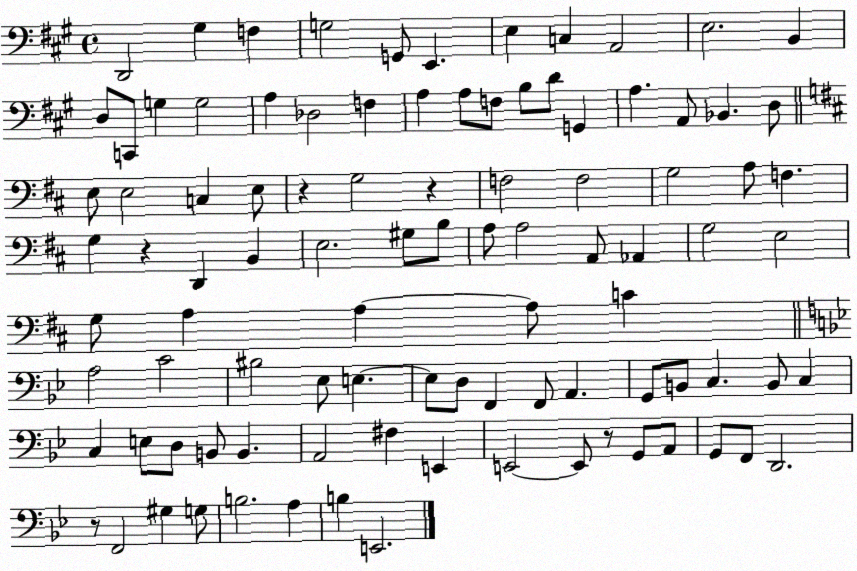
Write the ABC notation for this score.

X:1
T:
M:C
L:1/8
K:A clef=bass
D,,4 G,2 =F,2 | =G,4 =G,, E,,3 | E,2 =C,2 A,,4 | E,6 B,,2 |
D, =C,, =G,2 =G,4 | A,2 _D,4 =F,2 | A,2 A, =F, B, D =G,,2 | A,3 A,, _B,,3 D, ||
K:Bm clef=bass
E, E,4 =C,2 E, | z2 G,4 z2 | =F,4 =F,4 | G,4 A, =F,3 |
G,2 z2 D,,2 B,,2 | E,6 ^G, B, | A, A,4 A,, _A,,2 | G,4 E,4 |
G, A,2 A,2- A, =C2 ||
K:Bb clef=bass
A,4 C4 | ^B,4 E, =E,3- | =E, D, F,,2 F,, A,,3 | G,, =B,, C,3 =B,, C,2 |
C,2 =E, D, =B,, =B,,3 | A,,4 ^F,2 =E,,2 | =E,,4- =E,, z G,, A,, | G,, F,, D,,6 |
z F,,4 ^G,2 =G, | =B,6 A,2 | =B,2 =E,,6 |]